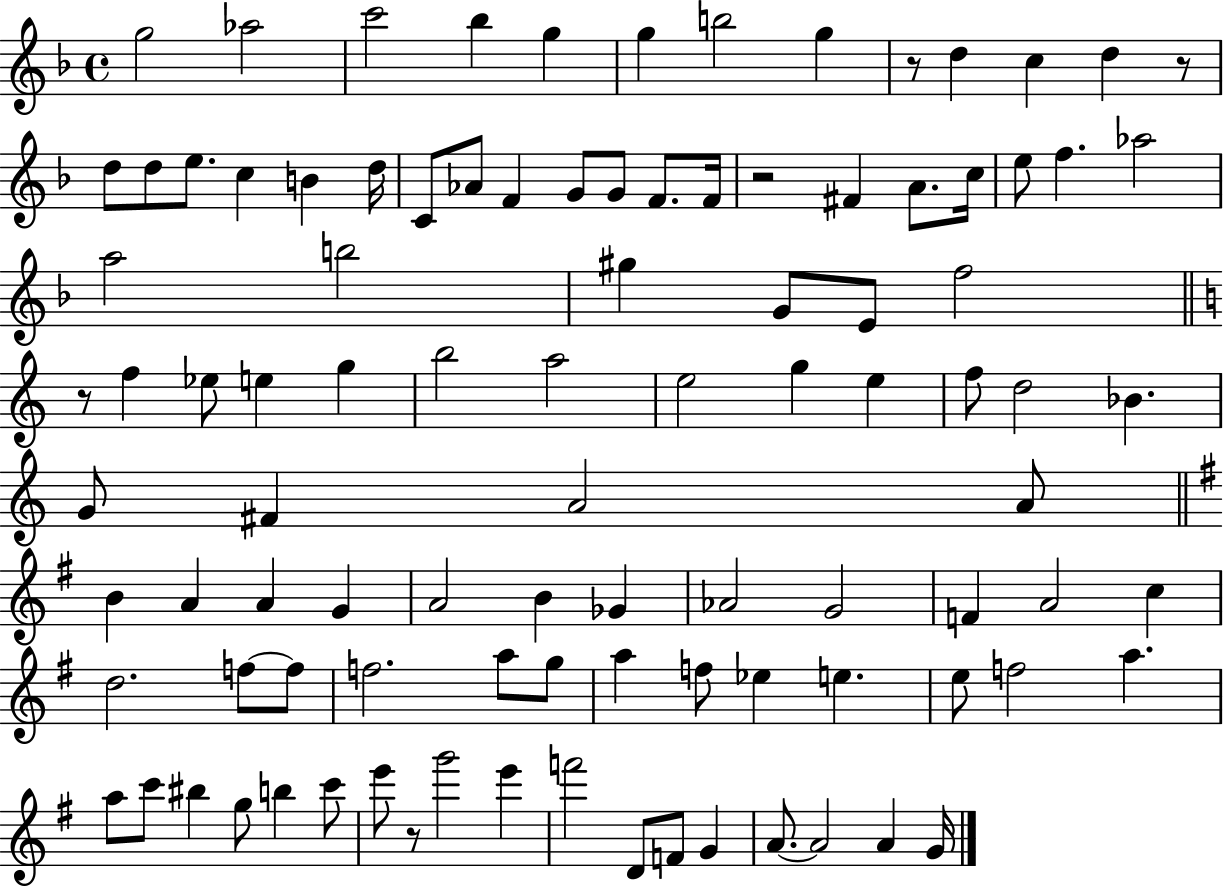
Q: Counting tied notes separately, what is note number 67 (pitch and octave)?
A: F5